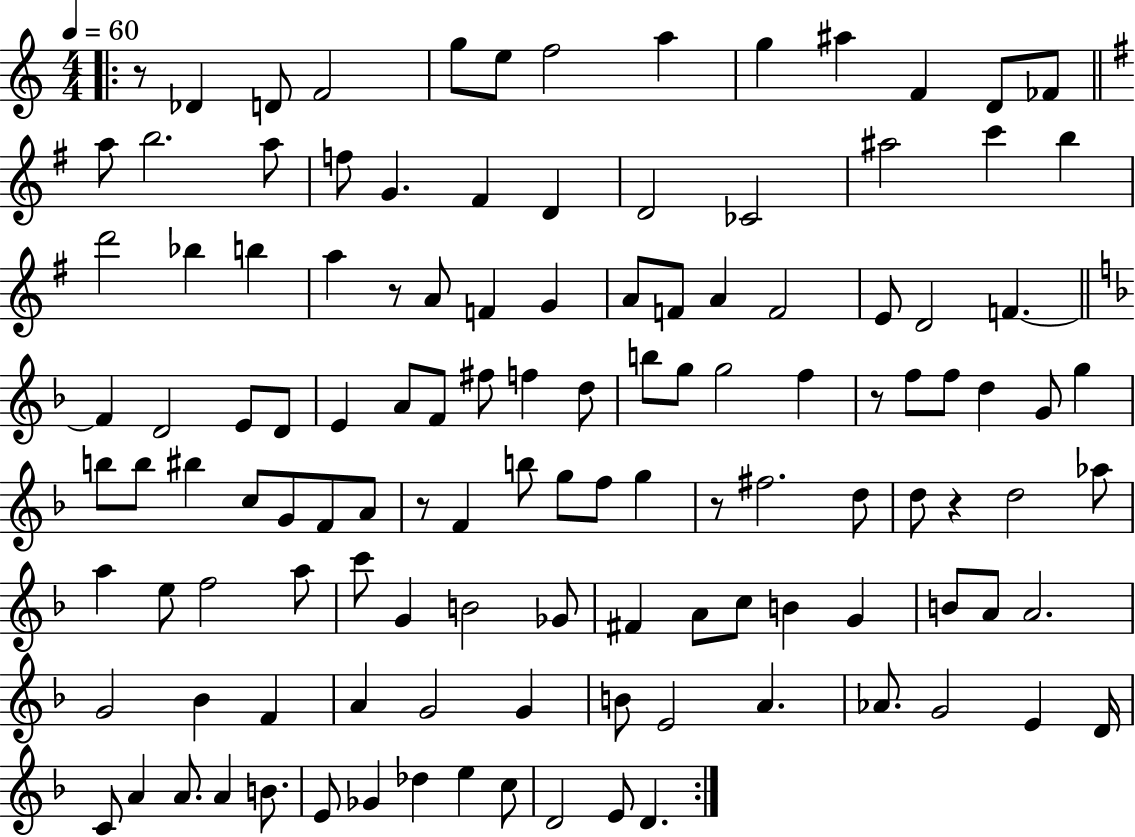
X:1
T:
M:4/4
L:1/8
Q:1/4=60
K:C
|: z _D2 =D F4 | g e f4 a2 | g2 ^a2 F2 D _F ||
K:G
a b6 a | =f G3 ^F2 D2 | D4 _C4 | ^a4 c'2 b2 |
d'4 _b2 =b2 | a2 z A =F2 G2 | A =F A2 =F4 | E D4 =F3- ||
K:Dm
F2 D4 E D | E2 A F ^f =f2 d | =b g g4 f2 | z f f d2 G g2 |
=b =b ^b2 c G F A | z F2 =b g f g2 | z ^f6 d | d z2 d4 _a |
a2 e f4 a | c' G2 =B4 _G | ^F2 A c =B2 G2 | =B A A6 |
G4 B2 F2 | A2 G4 G2 | =B E4 A3 | _A3/2 G4 E2 D/2 |
C A2 A3/2 A2 =B3/2 | E _G2 _d2 e2 c | D4 E D3 :|